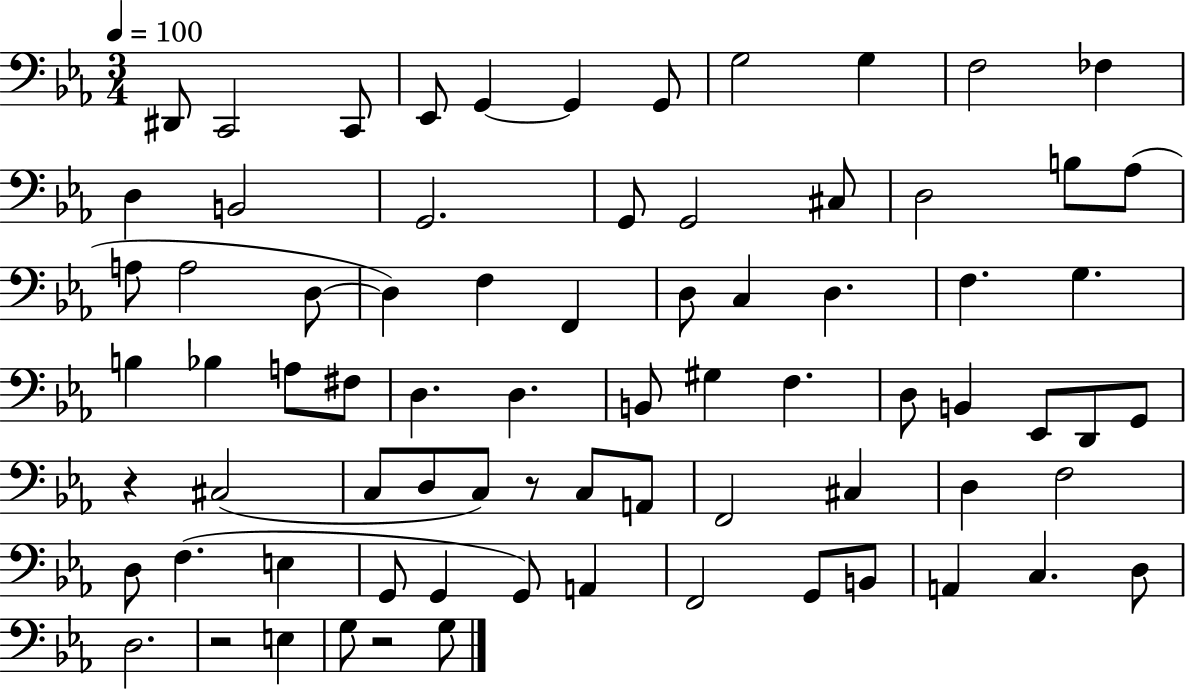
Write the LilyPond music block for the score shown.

{
  \clef bass
  \numericTimeSignature
  \time 3/4
  \key ees \major
  \tempo 4 = 100
  dis,8 c,2 c,8 | ees,8 g,4~ g,4 g,8 | g2 g4 | f2 fes4 | \break d4 b,2 | g,2. | g,8 g,2 cis8 | d2 b8 aes8( | \break a8 a2 d8~ | d4) f4 f,4 | d8 c4 d4. | f4. g4. | \break b4 bes4 a8 fis8 | d4. d4. | b,8 gis4 f4. | d8 b,4 ees,8 d,8 g,8 | \break r4 cis2( | c8 d8 c8) r8 c8 a,8 | f,2 cis4 | d4 f2 | \break d8 f4.( e4 | g,8 g,4 g,8) a,4 | f,2 g,8 b,8 | a,4 c4. d8 | \break d2. | r2 e4 | g8 r2 g8 | \bar "|."
}